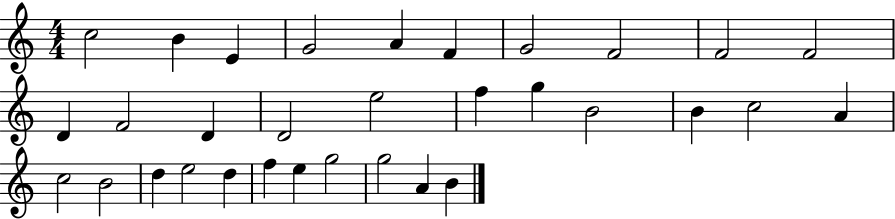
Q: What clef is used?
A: treble